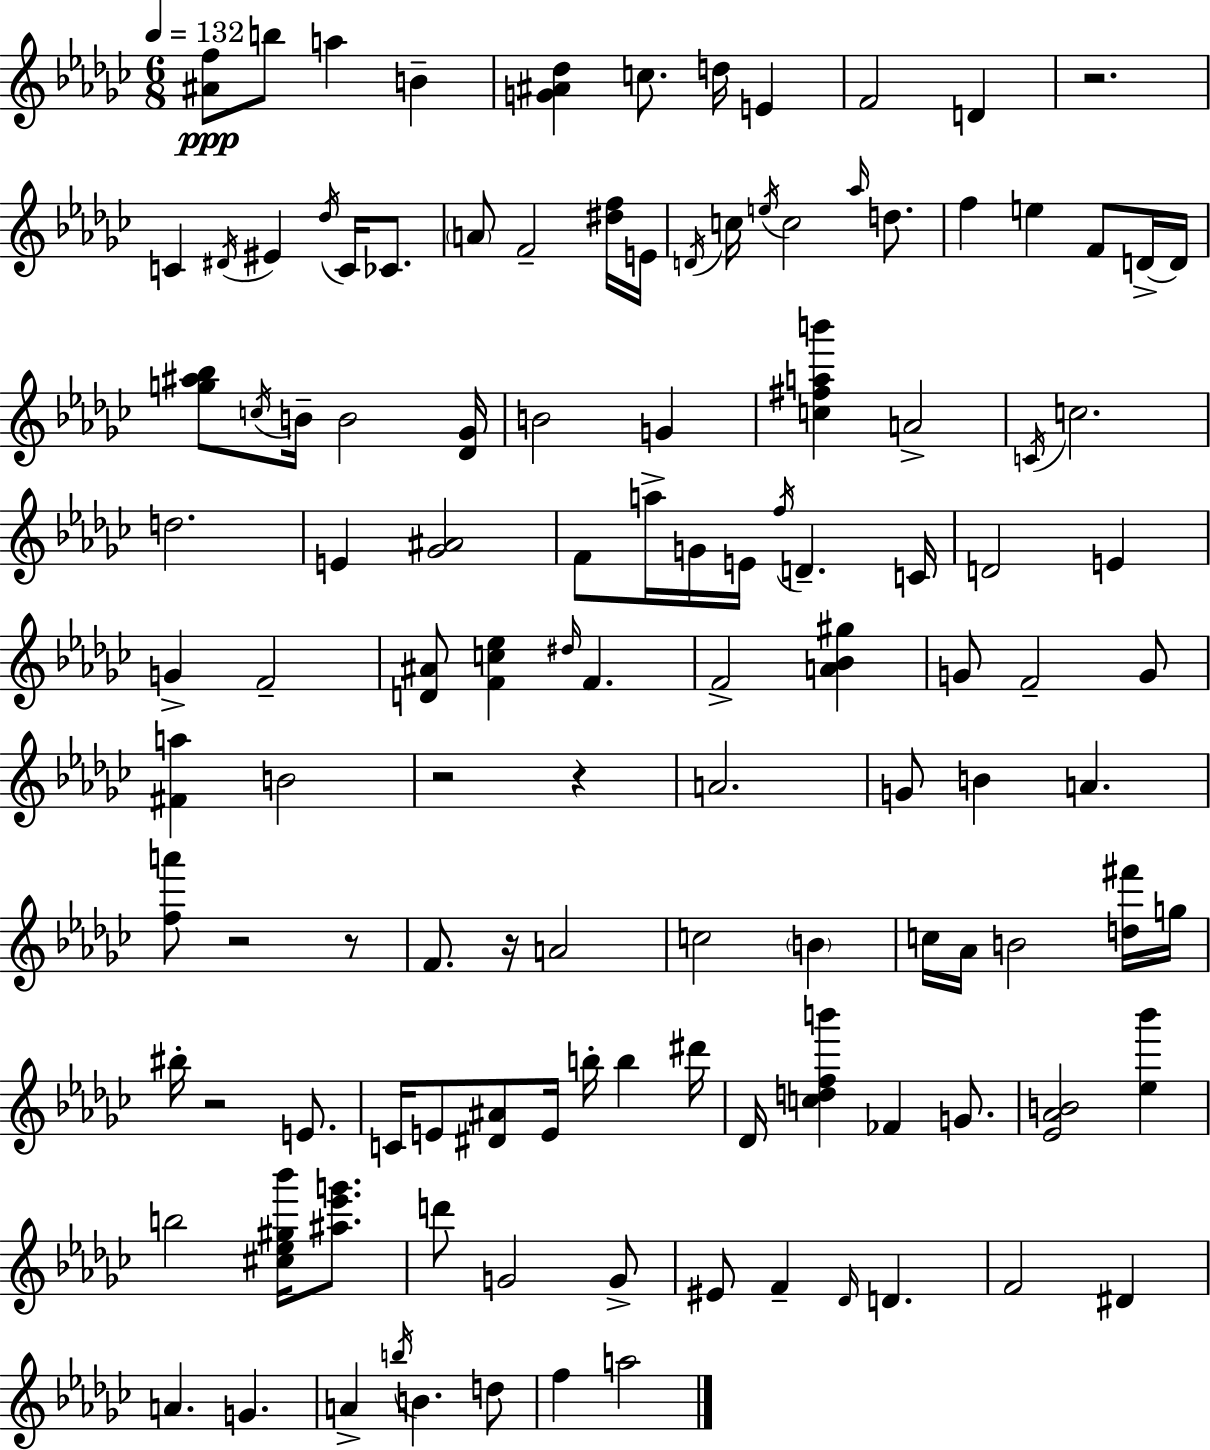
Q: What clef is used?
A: treble